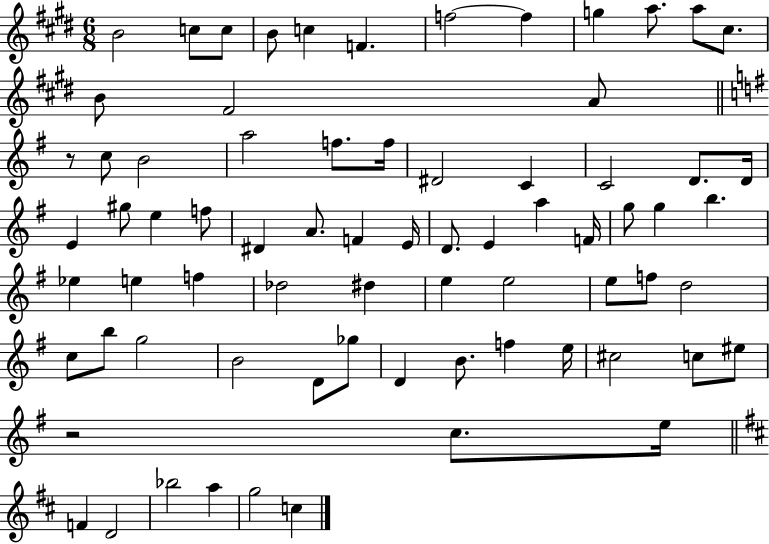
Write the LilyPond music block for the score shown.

{
  \clef treble
  \numericTimeSignature
  \time 6/8
  \key e \major
  b'2 c''8 c''8 | b'8 c''4 f'4. | f''2~ f''4 | g''4 a''8. a''8 cis''8. | \break b'8 fis'2 a'8 | \bar "||" \break \key g \major r8 c''8 b'2 | a''2 f''8. f''16 | dis'2 c'4 | c'2 d'8. d'16 | \break e'4 gis''8 e''4 f''8 | dis'4 a'8. f'4 e'16 | d'8. e'4 a''4 f'16 | g''8 g''4 b''4. | \break ees''4 e''4 f''4 | des''2 dis''4 | e''4 e''2 | e''8 f''8 d''2 | \break c''8 b''8 g''2 | b'2 d'8 ges''8 | d'4 b'8. f''4 e''16 | cis''2 c''8 eis''8 | \break r2 c''8. e''16 | \bar "||" \break \key d \major f'4 d'2 | bes''2 a''4 | g''2 c''4 | \bar "|."
}